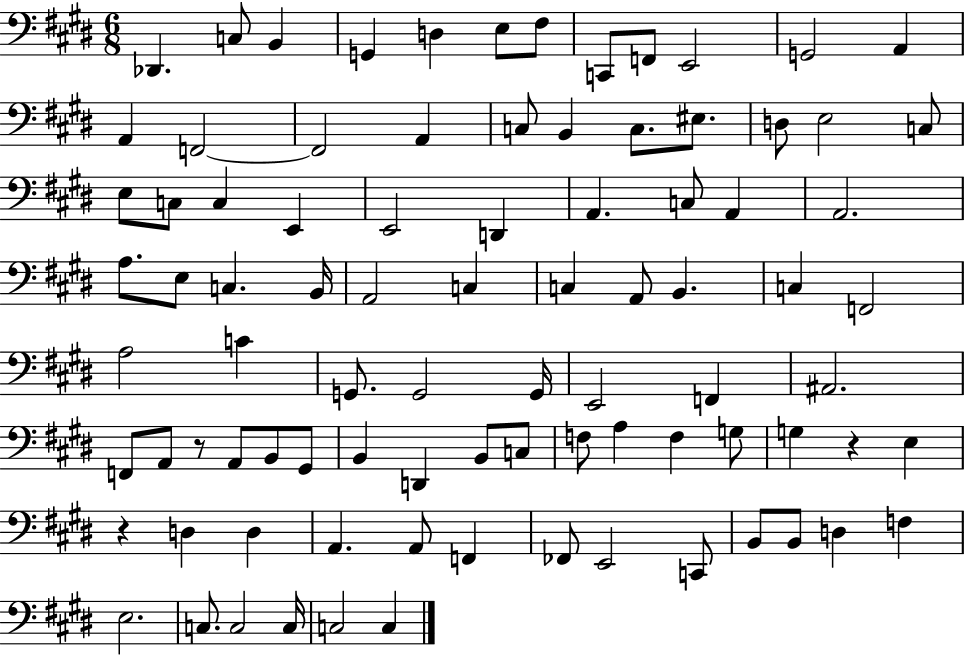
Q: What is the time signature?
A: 6/8